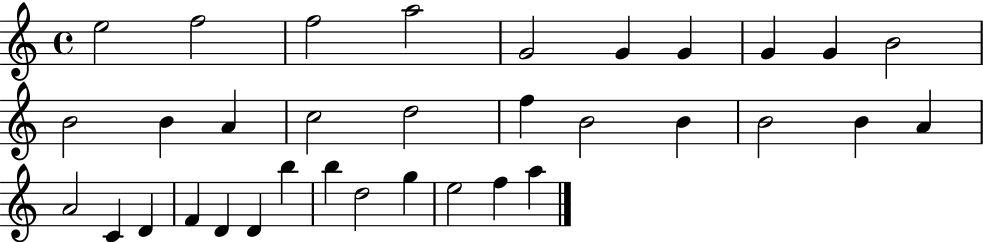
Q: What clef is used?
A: treble